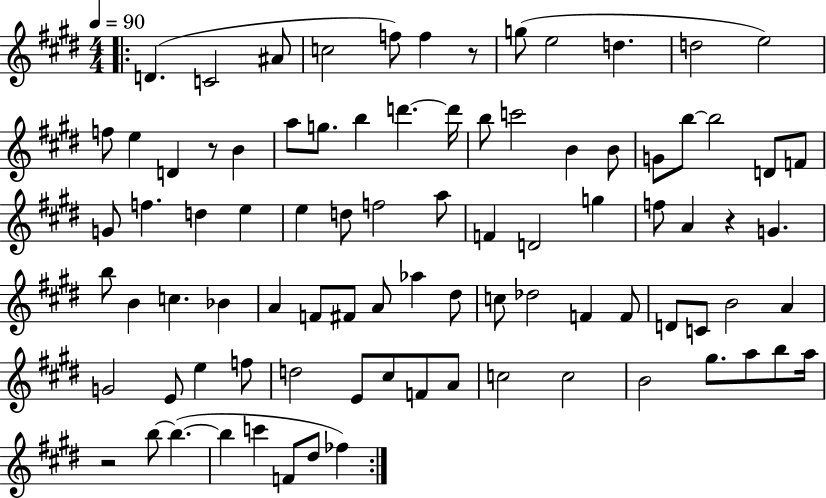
X:1
T:
M:4/4
L:1/8
Q:1/4=90
K:E
|: (=D3 =C4 ^A | =c4 =f) =f2 z | (=g e4 =d3 | =d4 e4) |
=f e2 =D2 z B2 | a =g3/2 b2 =d'3- =d'/2 | b =c'4 B2 B | =G b- b4 =D =F |
=G =f3 =d2 e2 | e2 =d =f4 a | =F2 =D4 =g2 | =f A2 z2 =G3 |
b B2 =c3 _B2 | A2 =F ^F A _a2 d | =c _d4 =F2 =F | =D =C B4 A2 |
=G4 E e2 =f | =d4 E c =F A | =c4 =c4 | B4 g3/2 a b a/2 |
z4 b- (b3- | b2 =c'2 =F d _f2) :|